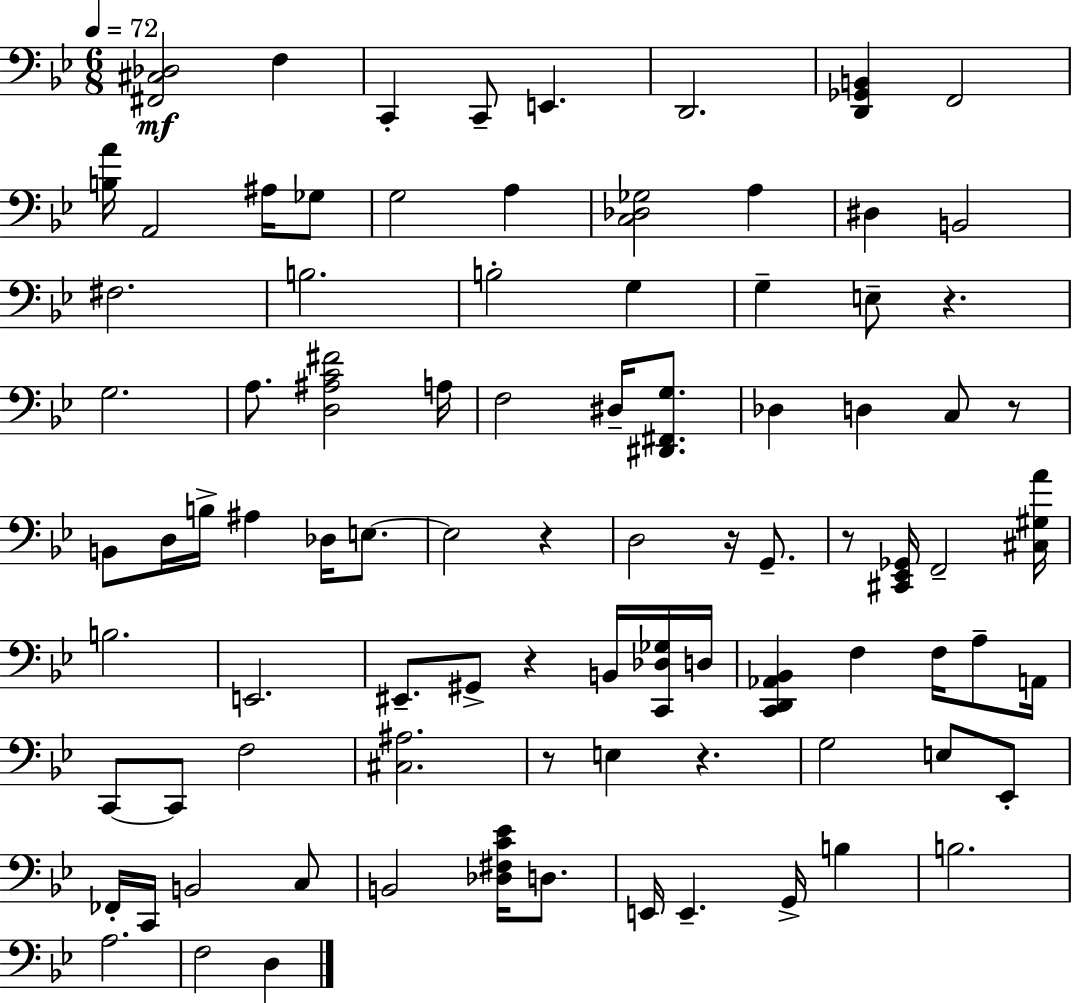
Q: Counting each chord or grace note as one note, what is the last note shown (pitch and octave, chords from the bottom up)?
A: D3